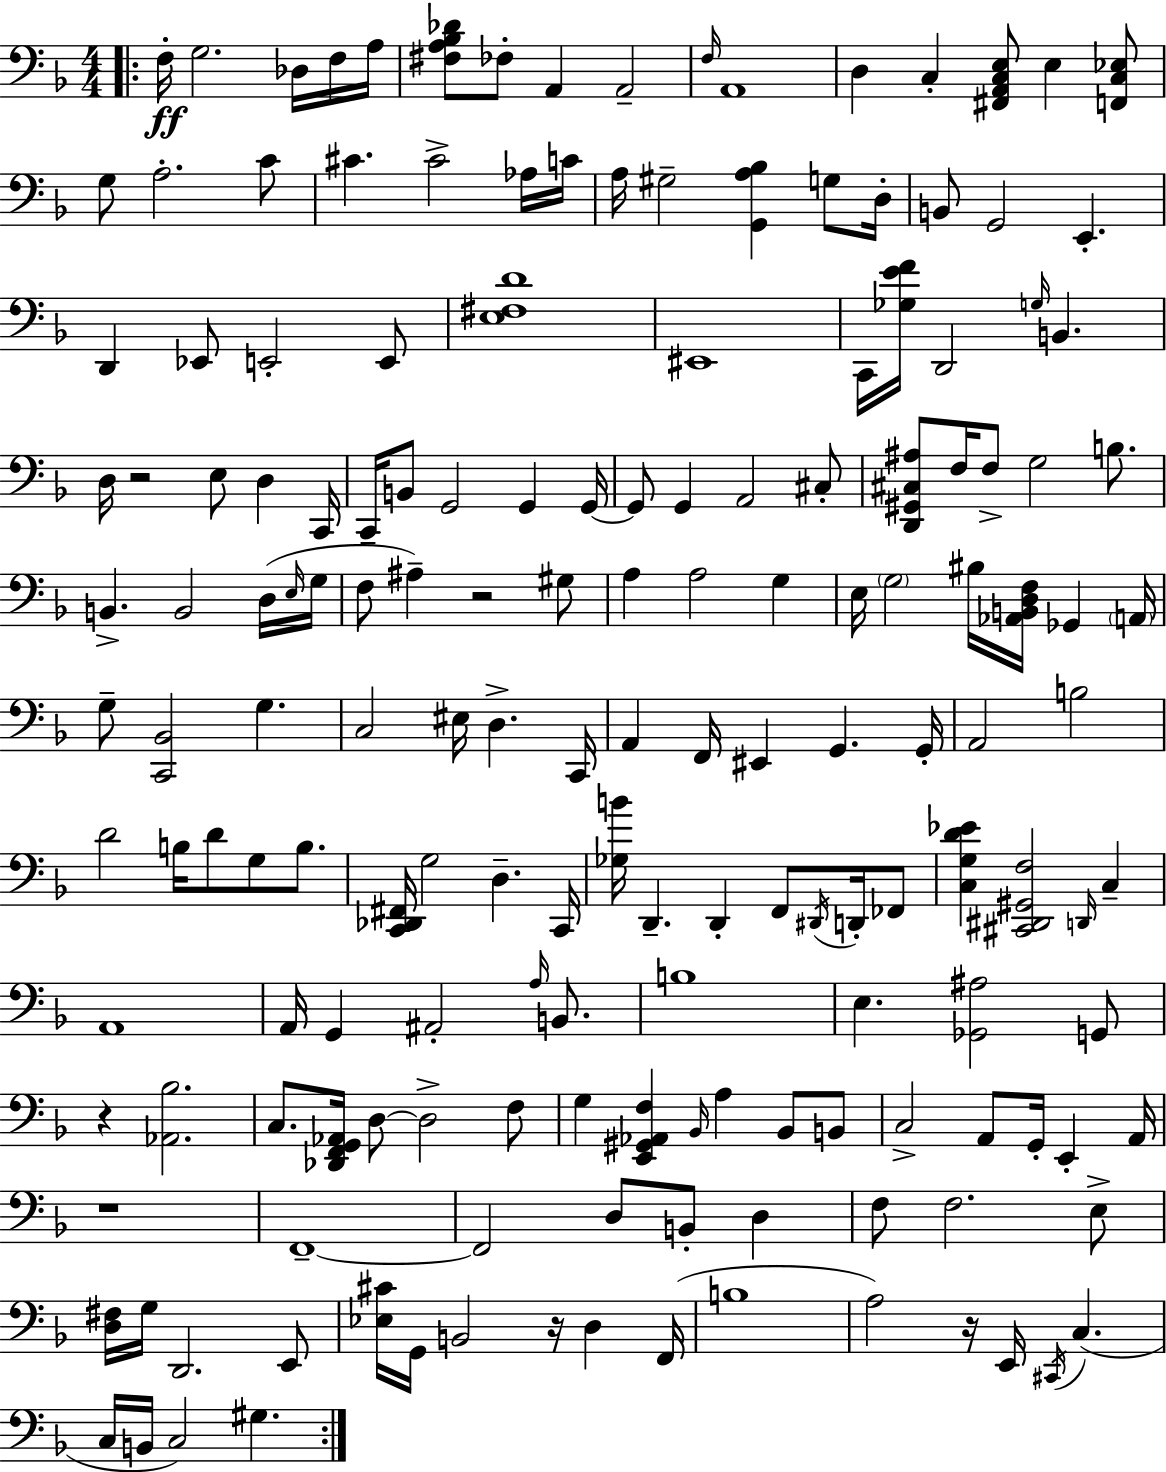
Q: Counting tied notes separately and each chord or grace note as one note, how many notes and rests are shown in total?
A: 170